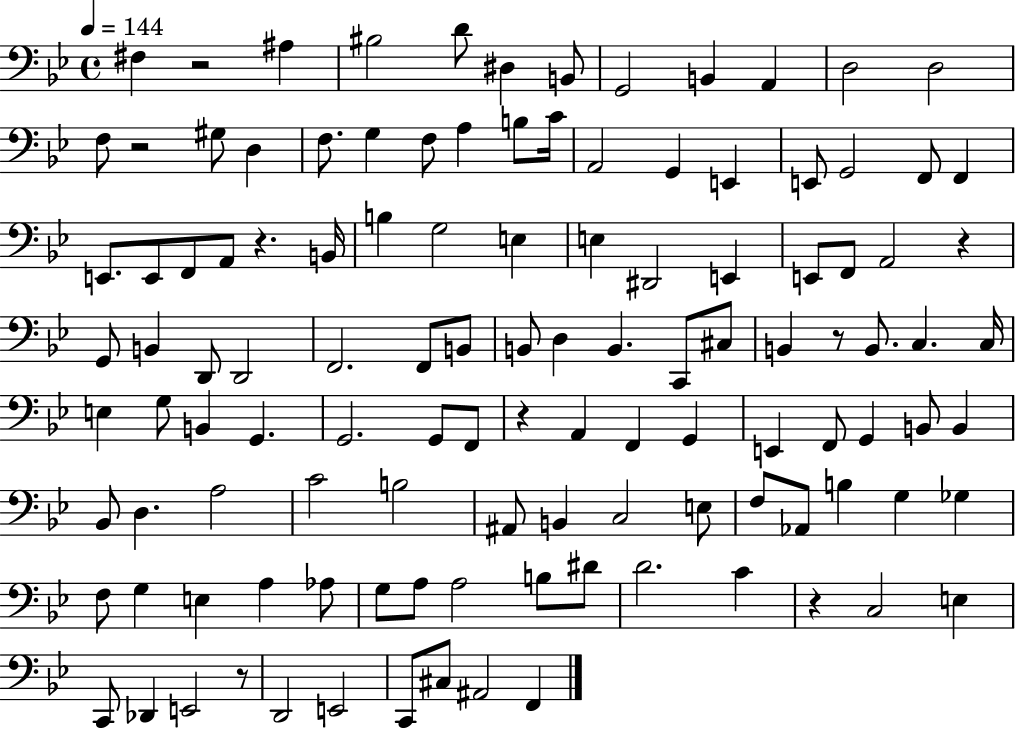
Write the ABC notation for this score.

X:1
T:
M:C
L:1/8
Q:1/4=144
K:Bb clef=bass
^F,2 z4 ^A,2 | ^B,4 D ^D,2 =B,, | G,,4 =B,,2 A,,2 | D,4 D,4 |
F, z4 ^G, D,2 | F,3/2 G,2 F, A,2 =B, C/2 | A,,4 G,,2 =E,,2 | =E,, G,,4 F,, F,,2 |
=E,,3/2 =E,, F,, A,, z3 =B,,/2 | =B,2 G,4 =E,2 | =E,2 ^D,,4 =E,,2 | =E,, F,, A,,4 z2 |
G,, =B,,2 D,, D,,4 | F,,6 F,, =B,, | =B,, D,2 =B,,3 C,, ^C, | =B,,2 z =B,,3/2 C,3 C,/2 |
=E,2 G, =B,,2 G,,3 | G,,6 G,, F,, | z2 A,,2 F,,2 G,,2 | =E,,2 F,, G,,2 =B,, =B,,2 |
B,, D,3 A,4 | C4 =B,4 | ^A,, =B,,2 C,4 =E, | F, _A,, =B,2 G,2 _G,2 |
F, G,2 =E,2 A,2 _A, | G, A, A,4 =B, ^D | D6 C2 | z2 C,4 =E,2 |
C,, _D,,2 =E,,4 z | D,,4 =E,,4 | C,, ^C, ^A,,4 F,,2 |]